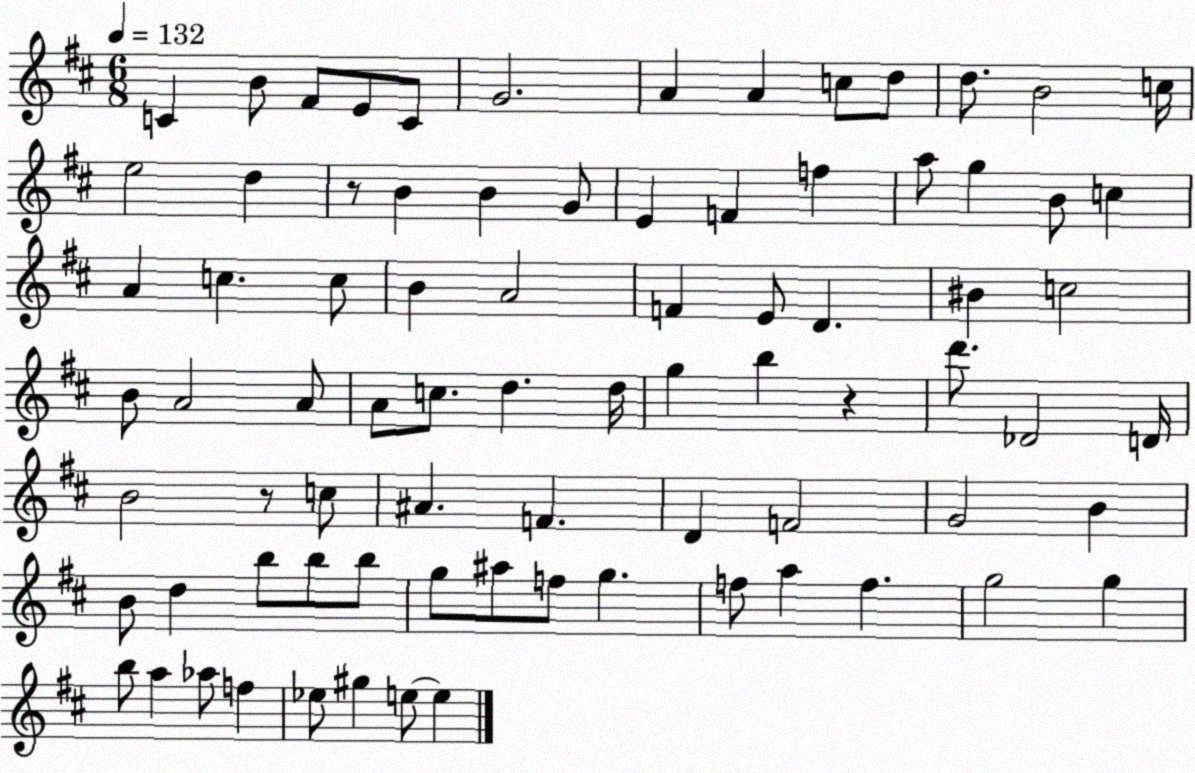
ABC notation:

X:1
T:
M:6/8
L:1/8
Q:1/4=132
K:D
=C2 B F E =C | G6 | A2 A2 =c d | d3/2 B4 =c/2 |
e4 d2 | z B2 B2 G | E2 =F2 =f2 | a g2 B =c2 |
A2 =c3 =c | B2 A4 | =F2 E D3 | ^B2 =c4 |
B A4 A | A =c3/2 d3 d/2 | g2 b2 z2 | d'3/2 _D4 =D/2 |
B4 z =c | ^A3 =F3 | D2 =F4 | G4 B2 |
B d2 b b b | g ^a =f g3 | =f a2 =f3 | g4 g2 |
b a2 _a =f2 | _e ^g2 =e- =e2 |]